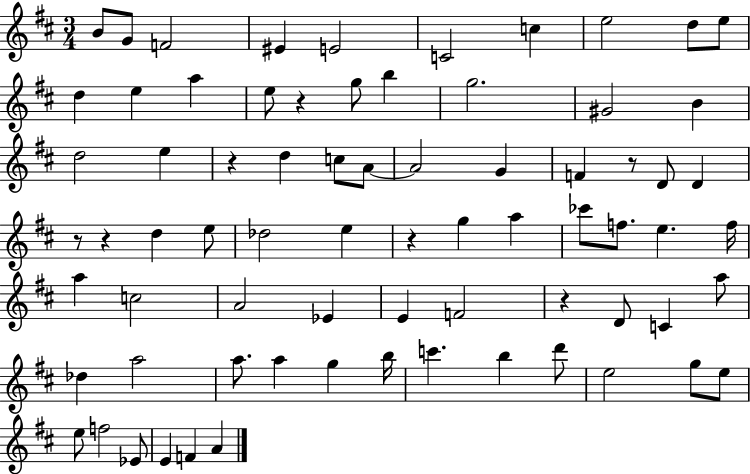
B4/e G4/e F4/h E#4/q E4/h C4/h C5/q E5/h D5/e E5/e D5/q E5/q A5/q E5/e R/q G5/e B5/q G5/h. G#4/h B4/q D5/h E5/q R/q D5/q C5/e A4/e A4/h G4/q F4/q R/e D4/e D4/q R/e R/q D5/q E5/e Db5/h E5/q R/q G5/q A5/q Cb6/e F5/e. E5/q. F5/s A5/q C5/h A4/h Eb4/q E4/q F4/h R/q D4/e C4/q A5/e Db5/q A5/h A5/e. A5/q G5/q B5/s C6/q. B5/q D6/e E5/h G5/e E5/e E5/e F5/h Eb4/e E4/q F4/q A4/q